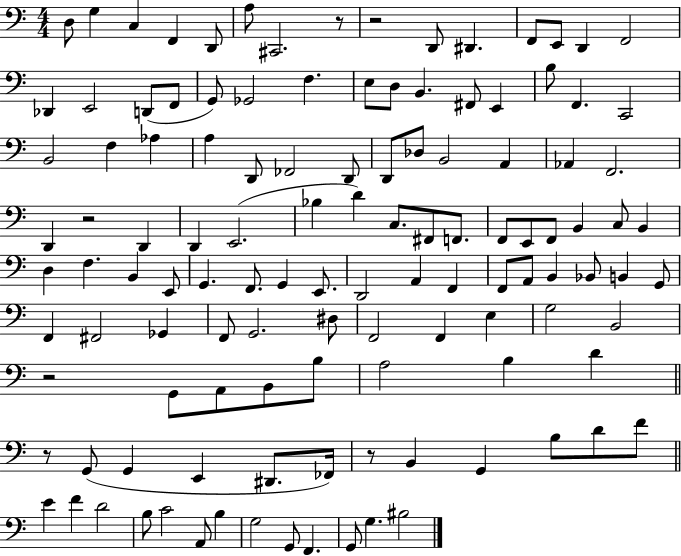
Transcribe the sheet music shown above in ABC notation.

X:1
T:
M:4/4
L:1/8
K:C clef=bass
D, G,2 C,2 F,,2 D,, | A, ^C,,6 z | z4 D,, ^D,,3 | F,, E,, D,,2 F,,4 |
_D,,2 E,,4 (=D,, F,, | G,,) _G,,4 F,3 | E, D, B,,3 ^F,, E,,2 | B, F,,3 C,,4 |
B,,4 F,2 _A,2 | A,2 D,, _F,,4 D,, | D,, _D, B,,4 A,,2 | _A,,2 F,,6 |
D,,2 z4 D,,2 | D,,2 (E,,6 | _B,2 D2) C,3/2 ^F,, =F,,3/2 | F,, E,, F,, B,,2 C, B,,2 |
D,2 F,3 B,,2 E,, | G,,3 F,,3/2 G,,2 E,,3/2 | D,,4 A,,2 F,,2 | F,, A,, B,,2 _B,, =B,,2 G,, |
F,,2 ^F,,4 _G,,2 | F,, G,,6 ^D, | F,,4 F,,2 E,2 | G,4 B,,4 |
z4 G,, A,, B,, B, | A,4 B,2 D2 ||
K:C clef=bass
z (G,, G,,2 E,,2 ^D,,3/2 _F,,/2) | z B,,2 G,,2 B, D F ||
K:Am clef=bass
E2 F2 D4 | B, C4 A,, B,2 | G,4 G,, F,,3 | G,, G,3 ^B,4 |]